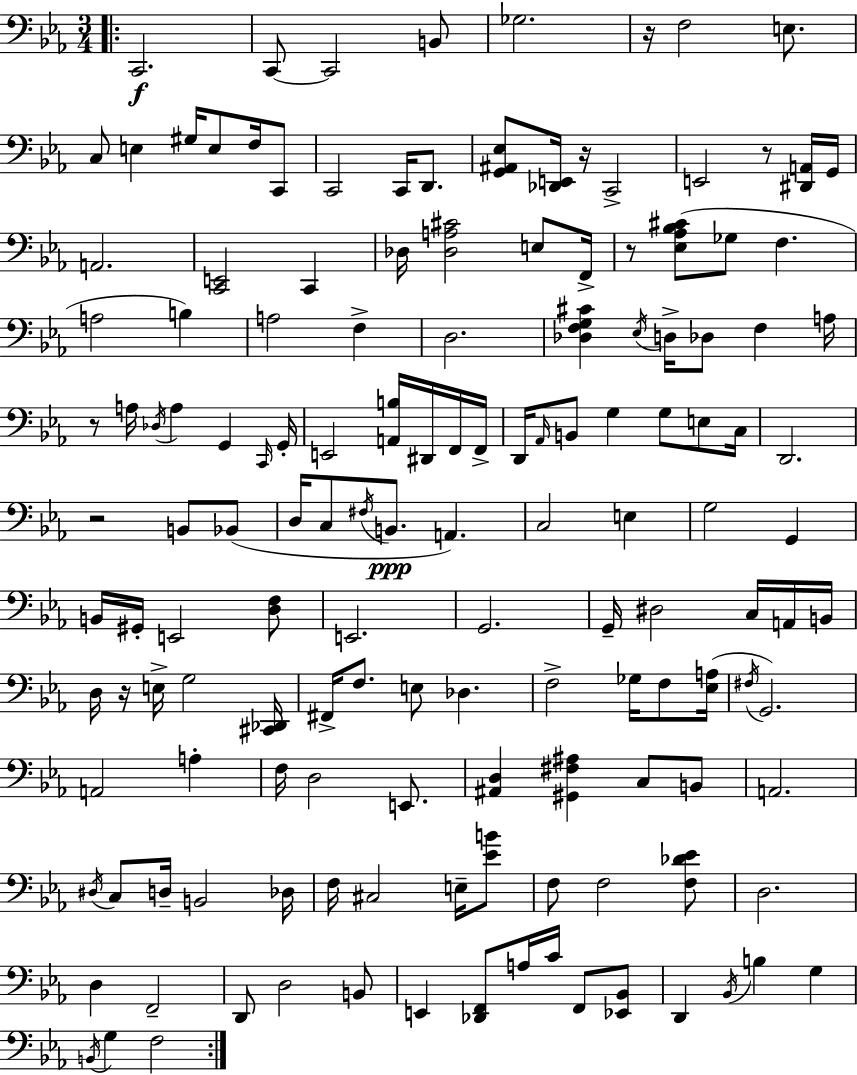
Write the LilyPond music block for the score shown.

{
  \clef bass
  \numericTimeSignature
  \time 3/4
  \key c \minor
  \repeat volta 2 { \bar ".|:" c,2.\f | c,8~ c,2 b,8 | ges2. | r16 f2 e8. | \break c8 e4 gis16 e8 f16 c,8 | c,2 c,16 d,8. | <g, ais, ees>8 <des, e,>16 r16 c,2-> | e,2 r8 <dis, a,>16 g,16 | \break a,2. | <c, e,>2 c,4 | des16 <des a cis'>2 e8 f,16-> | r8 <ees aes bes cis'>8( ges8 f4. | \break a2 b4) | a2 f4-> | d2. | <des f g cis'>4 \acciaccatura { ees16 } d16-> des8 f4 a16 | \break r8 a16 \acciaccatura { des16 } a4 g,4 \grace { c,16 } g,16-. | e,2 <a, b>16 dis,16 f,16 f,16-> | d,16 \grace { aes,16 } b,8 g4 g8 e8 c16 | d,2. | \break r2 b,8 bes,8( | d16 c8 \acciaccatura { fis16 } b,8.\ppp a,4.) | c2 e4 | g2 g,4 | \break b,16 gis,16-. e,2 <d f>8 | e,2. | g,2. | g,16-- dis2 c16 a,16 b,16 | \break d16 r16 e16-> g2 <cis, des,>16 | fis,16-> f8. e8 des4. | f2-> ges16 f8 <ees a>16( | \acciaccatura { fis16 } g,2.) | \break a,2 a4-. | f16 d2 e,8. | <ais, d>4 <gis, fis ais>4 c8 b,8 | a,2. | \break \acciaccatura { dis16 } c8 d16-- b,2 des16 | f16 cis2 e16-- <ees' b'>8 | f8 f2 <f des' ees'>8 | d2. | \break d4 f,2-- | d,8 d2 b,8 | e,4 <des, f,>8 a16 c'16 f,8 <ees, bes,>8 | d,4 \acciaccatura { bes,16 } b4 g4 | \break \acciaccatura { b,16 } g4 f2 | }
}